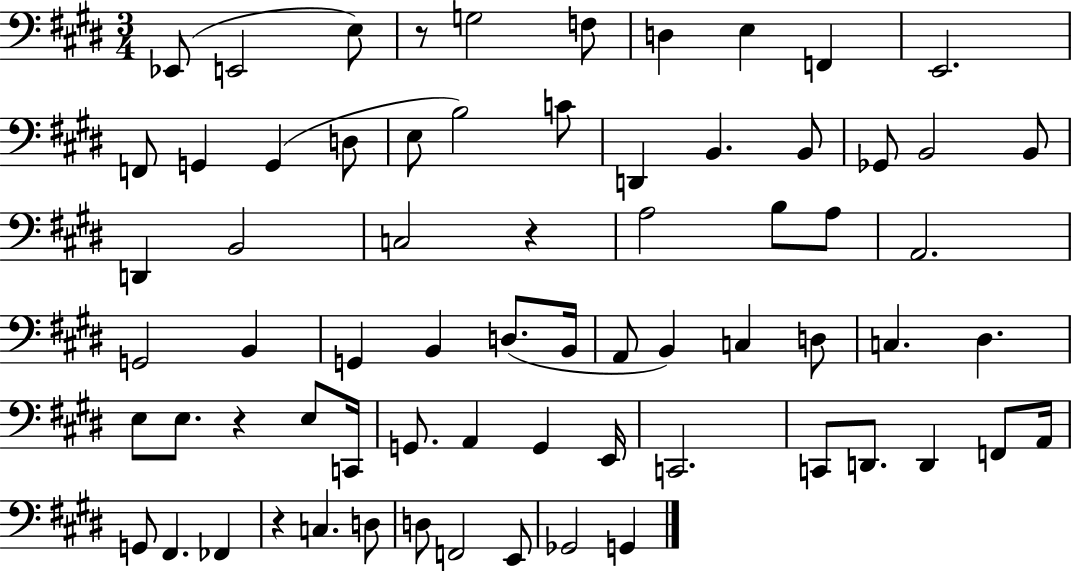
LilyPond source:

{
  \clef bass
  \numericTimeSignature
  \time 3/4
  \key e \major
  ees,8( e,2 e8) | r8 g2 f8 | d4 e4 f,4 | e,2. | \break f,8 g,4 g,4( d8 | e8 b2) c'8 | d,4 b,4. b,8 | ges,8 b,2 b,8 | \break d,4 b,2 | c2 r4 | a2 b8 a8 | a,2. | \break g,2 b,4 | g,4 b,4 d8.( b,16 | a,8 b,4) c4 d8 | c4. dis4. | \break e8 e8. r4 e8 c,16 | g,8. a,4 g,4 e,16 | c,2. | c,8 d,8. d,4 f,8 a,16 | \break g,8 fis,4. fes,4 | r4 c4. d8 | d8 f,2 e,8 | ges,2 g,4 | \break \bar "|."
}